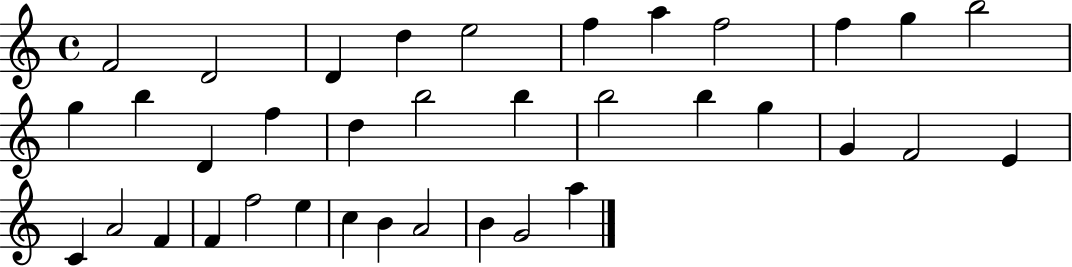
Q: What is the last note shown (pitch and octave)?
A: A5